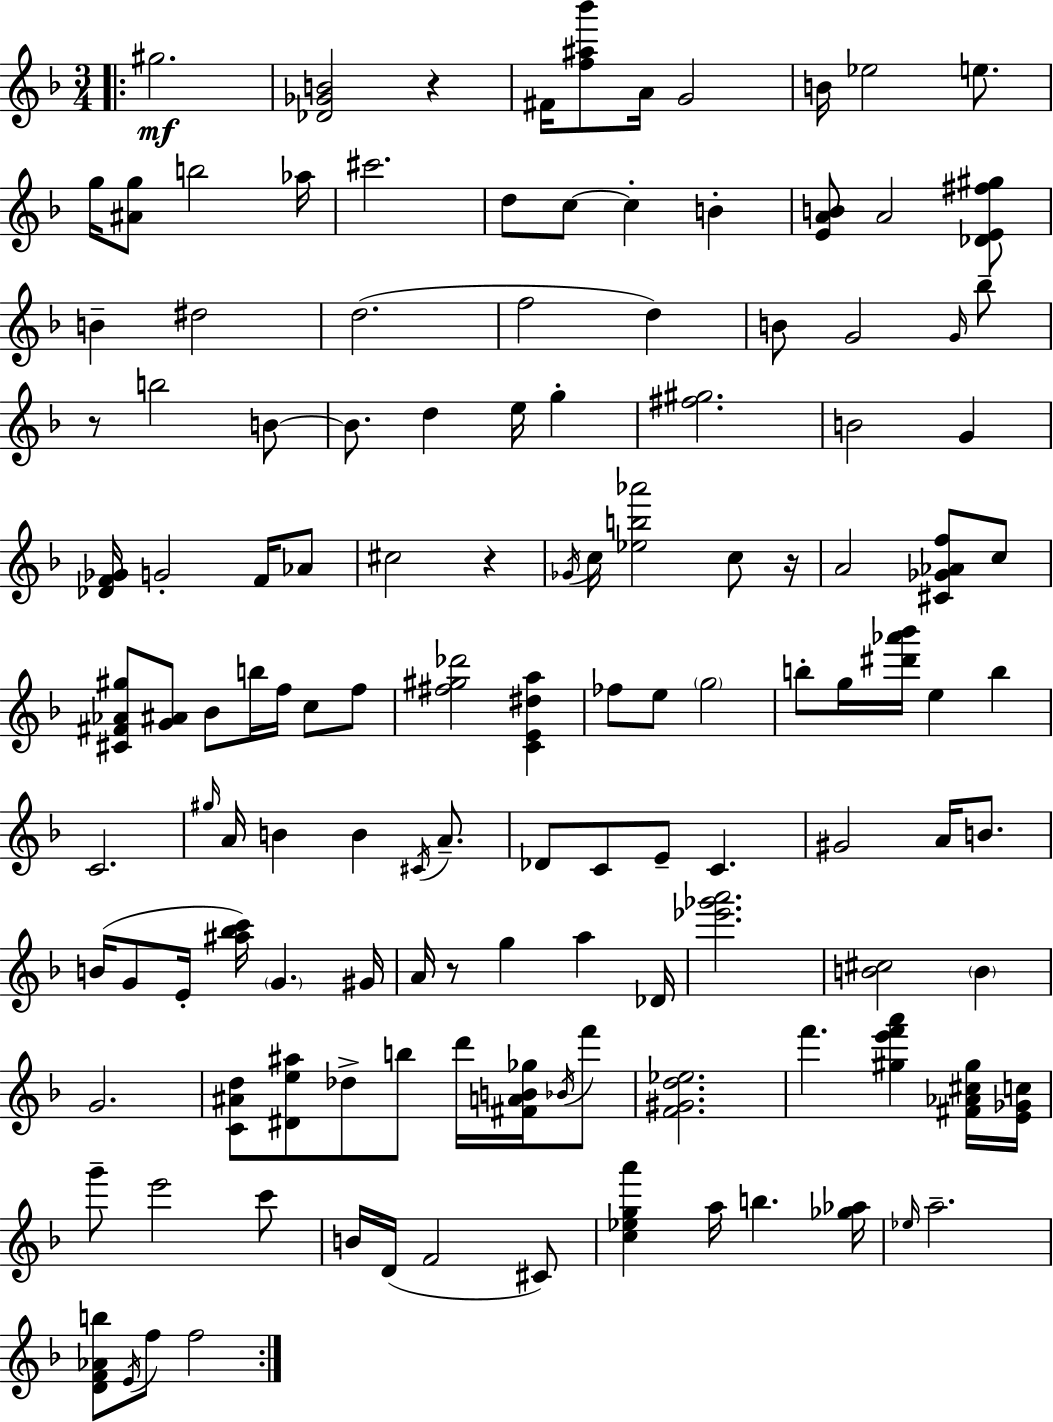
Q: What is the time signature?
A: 3/4